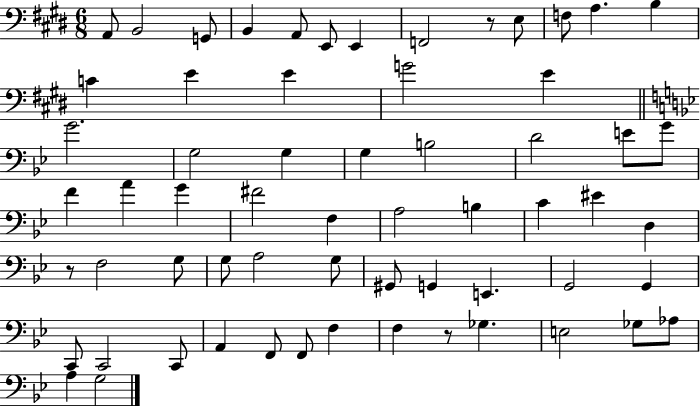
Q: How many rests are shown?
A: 3